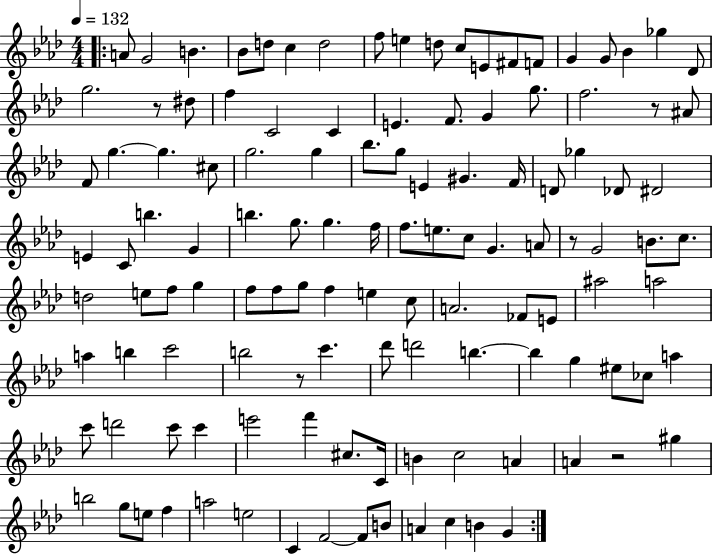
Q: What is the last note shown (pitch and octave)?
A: G4